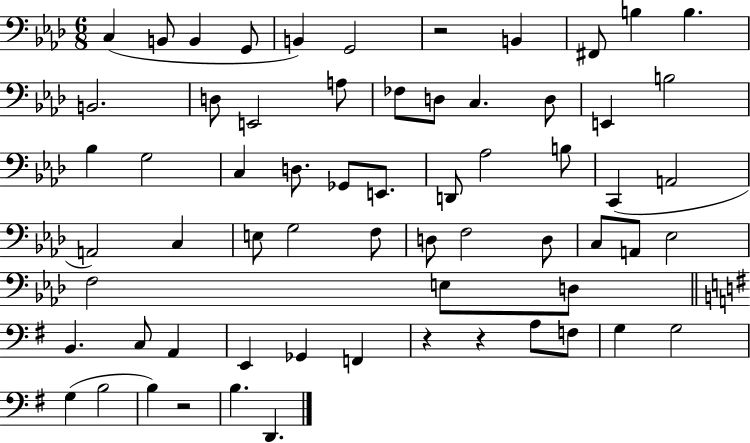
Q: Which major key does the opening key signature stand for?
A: Ab major